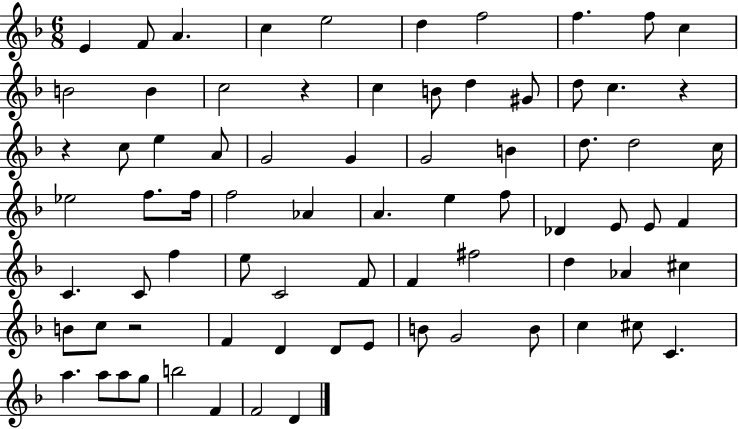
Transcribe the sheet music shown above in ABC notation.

X:1
T:
M:6/8
L:1/8
K:F
E2 F A3 | c2 e4 | d2 f4 | f3 f c2 |
=B4 =B2 | c4 z2 | c2 =B d2 ^G | d c3 z2 |
z2 c e2 A | G4 G2 | G4 =B2 | d3/2 d4 c/2 |
_e4 f3/2 f/2 | f4 _A2 | A3 e2 f | _D2 E E F2 |
C3 C f2 | e C4 F | F2 ^f4 | d2 _A2 ^c2 |
=B c z4 | F2 D2 D E | =B G4 =B | c2 ^c =C3 |
a3 a a g | =b4 F2 | F4 D2 |]